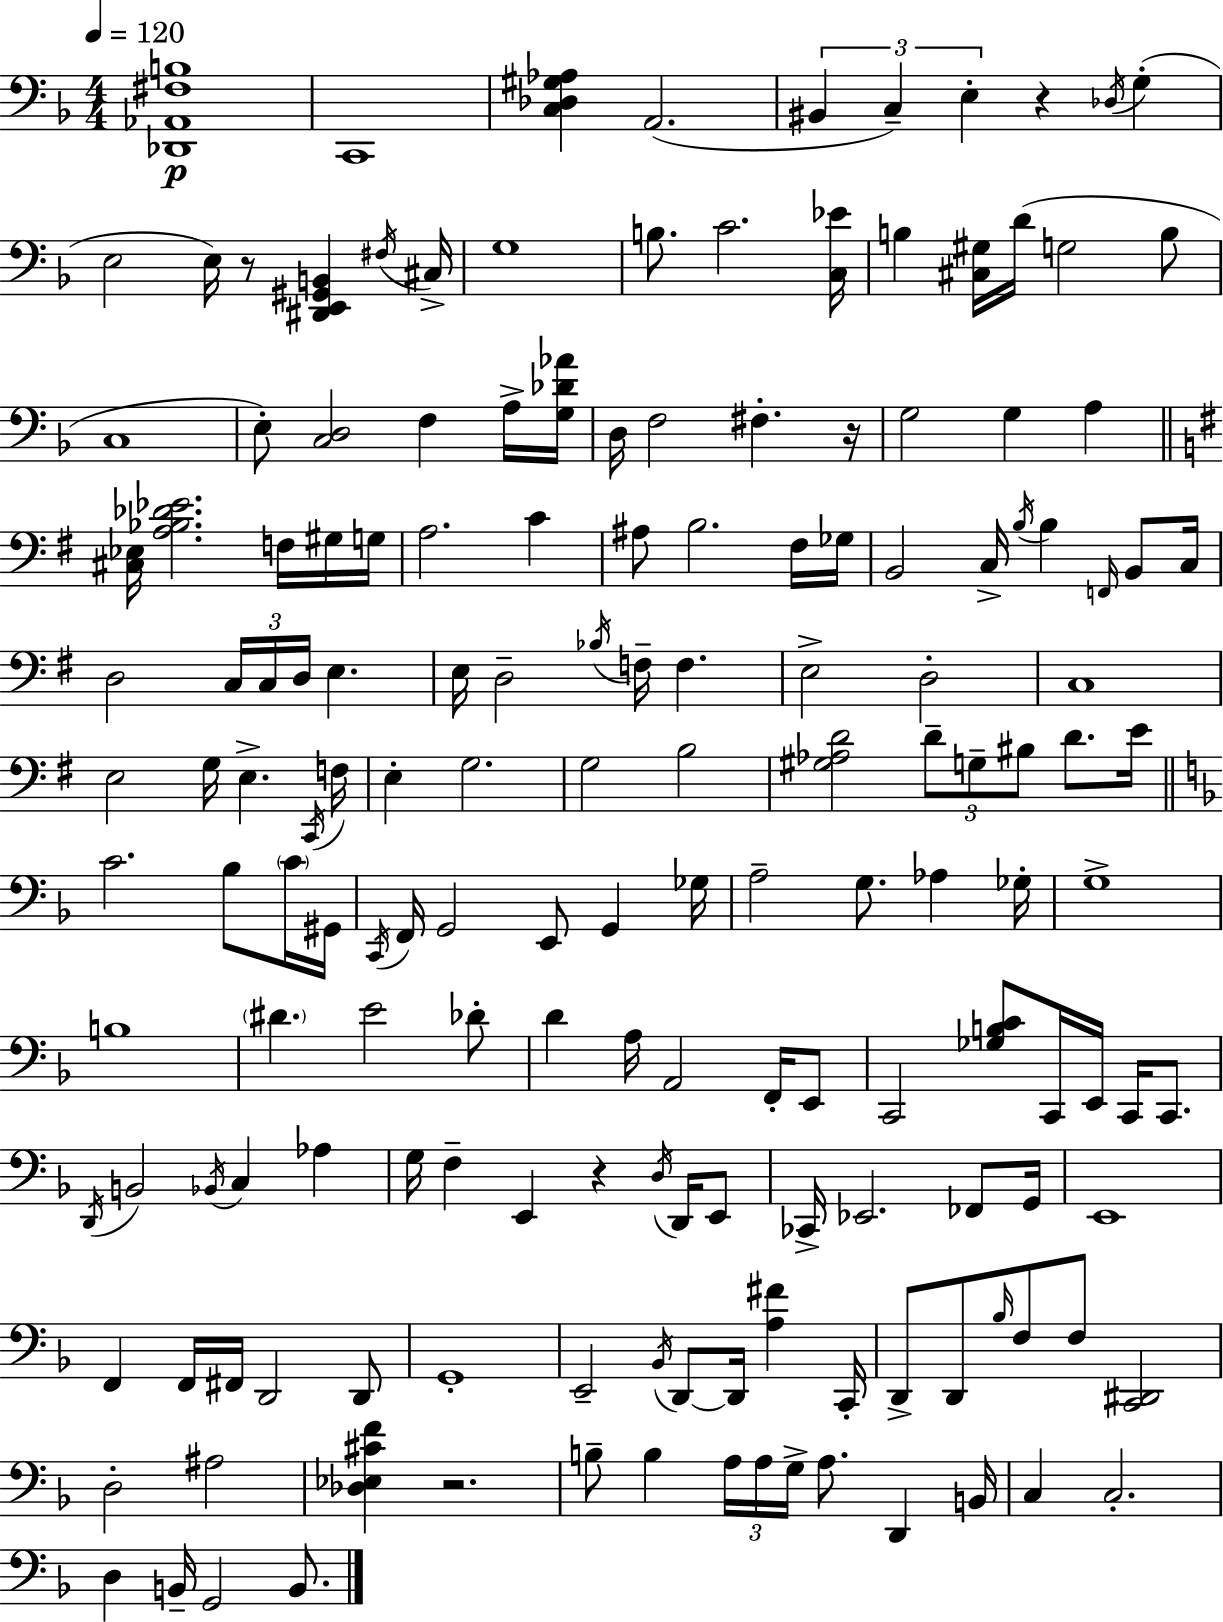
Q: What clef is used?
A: bass